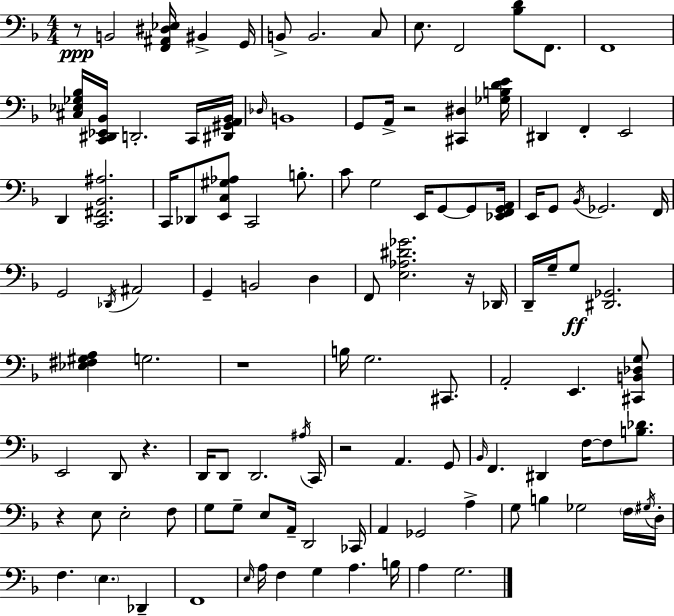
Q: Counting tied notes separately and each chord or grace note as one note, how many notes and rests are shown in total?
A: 117